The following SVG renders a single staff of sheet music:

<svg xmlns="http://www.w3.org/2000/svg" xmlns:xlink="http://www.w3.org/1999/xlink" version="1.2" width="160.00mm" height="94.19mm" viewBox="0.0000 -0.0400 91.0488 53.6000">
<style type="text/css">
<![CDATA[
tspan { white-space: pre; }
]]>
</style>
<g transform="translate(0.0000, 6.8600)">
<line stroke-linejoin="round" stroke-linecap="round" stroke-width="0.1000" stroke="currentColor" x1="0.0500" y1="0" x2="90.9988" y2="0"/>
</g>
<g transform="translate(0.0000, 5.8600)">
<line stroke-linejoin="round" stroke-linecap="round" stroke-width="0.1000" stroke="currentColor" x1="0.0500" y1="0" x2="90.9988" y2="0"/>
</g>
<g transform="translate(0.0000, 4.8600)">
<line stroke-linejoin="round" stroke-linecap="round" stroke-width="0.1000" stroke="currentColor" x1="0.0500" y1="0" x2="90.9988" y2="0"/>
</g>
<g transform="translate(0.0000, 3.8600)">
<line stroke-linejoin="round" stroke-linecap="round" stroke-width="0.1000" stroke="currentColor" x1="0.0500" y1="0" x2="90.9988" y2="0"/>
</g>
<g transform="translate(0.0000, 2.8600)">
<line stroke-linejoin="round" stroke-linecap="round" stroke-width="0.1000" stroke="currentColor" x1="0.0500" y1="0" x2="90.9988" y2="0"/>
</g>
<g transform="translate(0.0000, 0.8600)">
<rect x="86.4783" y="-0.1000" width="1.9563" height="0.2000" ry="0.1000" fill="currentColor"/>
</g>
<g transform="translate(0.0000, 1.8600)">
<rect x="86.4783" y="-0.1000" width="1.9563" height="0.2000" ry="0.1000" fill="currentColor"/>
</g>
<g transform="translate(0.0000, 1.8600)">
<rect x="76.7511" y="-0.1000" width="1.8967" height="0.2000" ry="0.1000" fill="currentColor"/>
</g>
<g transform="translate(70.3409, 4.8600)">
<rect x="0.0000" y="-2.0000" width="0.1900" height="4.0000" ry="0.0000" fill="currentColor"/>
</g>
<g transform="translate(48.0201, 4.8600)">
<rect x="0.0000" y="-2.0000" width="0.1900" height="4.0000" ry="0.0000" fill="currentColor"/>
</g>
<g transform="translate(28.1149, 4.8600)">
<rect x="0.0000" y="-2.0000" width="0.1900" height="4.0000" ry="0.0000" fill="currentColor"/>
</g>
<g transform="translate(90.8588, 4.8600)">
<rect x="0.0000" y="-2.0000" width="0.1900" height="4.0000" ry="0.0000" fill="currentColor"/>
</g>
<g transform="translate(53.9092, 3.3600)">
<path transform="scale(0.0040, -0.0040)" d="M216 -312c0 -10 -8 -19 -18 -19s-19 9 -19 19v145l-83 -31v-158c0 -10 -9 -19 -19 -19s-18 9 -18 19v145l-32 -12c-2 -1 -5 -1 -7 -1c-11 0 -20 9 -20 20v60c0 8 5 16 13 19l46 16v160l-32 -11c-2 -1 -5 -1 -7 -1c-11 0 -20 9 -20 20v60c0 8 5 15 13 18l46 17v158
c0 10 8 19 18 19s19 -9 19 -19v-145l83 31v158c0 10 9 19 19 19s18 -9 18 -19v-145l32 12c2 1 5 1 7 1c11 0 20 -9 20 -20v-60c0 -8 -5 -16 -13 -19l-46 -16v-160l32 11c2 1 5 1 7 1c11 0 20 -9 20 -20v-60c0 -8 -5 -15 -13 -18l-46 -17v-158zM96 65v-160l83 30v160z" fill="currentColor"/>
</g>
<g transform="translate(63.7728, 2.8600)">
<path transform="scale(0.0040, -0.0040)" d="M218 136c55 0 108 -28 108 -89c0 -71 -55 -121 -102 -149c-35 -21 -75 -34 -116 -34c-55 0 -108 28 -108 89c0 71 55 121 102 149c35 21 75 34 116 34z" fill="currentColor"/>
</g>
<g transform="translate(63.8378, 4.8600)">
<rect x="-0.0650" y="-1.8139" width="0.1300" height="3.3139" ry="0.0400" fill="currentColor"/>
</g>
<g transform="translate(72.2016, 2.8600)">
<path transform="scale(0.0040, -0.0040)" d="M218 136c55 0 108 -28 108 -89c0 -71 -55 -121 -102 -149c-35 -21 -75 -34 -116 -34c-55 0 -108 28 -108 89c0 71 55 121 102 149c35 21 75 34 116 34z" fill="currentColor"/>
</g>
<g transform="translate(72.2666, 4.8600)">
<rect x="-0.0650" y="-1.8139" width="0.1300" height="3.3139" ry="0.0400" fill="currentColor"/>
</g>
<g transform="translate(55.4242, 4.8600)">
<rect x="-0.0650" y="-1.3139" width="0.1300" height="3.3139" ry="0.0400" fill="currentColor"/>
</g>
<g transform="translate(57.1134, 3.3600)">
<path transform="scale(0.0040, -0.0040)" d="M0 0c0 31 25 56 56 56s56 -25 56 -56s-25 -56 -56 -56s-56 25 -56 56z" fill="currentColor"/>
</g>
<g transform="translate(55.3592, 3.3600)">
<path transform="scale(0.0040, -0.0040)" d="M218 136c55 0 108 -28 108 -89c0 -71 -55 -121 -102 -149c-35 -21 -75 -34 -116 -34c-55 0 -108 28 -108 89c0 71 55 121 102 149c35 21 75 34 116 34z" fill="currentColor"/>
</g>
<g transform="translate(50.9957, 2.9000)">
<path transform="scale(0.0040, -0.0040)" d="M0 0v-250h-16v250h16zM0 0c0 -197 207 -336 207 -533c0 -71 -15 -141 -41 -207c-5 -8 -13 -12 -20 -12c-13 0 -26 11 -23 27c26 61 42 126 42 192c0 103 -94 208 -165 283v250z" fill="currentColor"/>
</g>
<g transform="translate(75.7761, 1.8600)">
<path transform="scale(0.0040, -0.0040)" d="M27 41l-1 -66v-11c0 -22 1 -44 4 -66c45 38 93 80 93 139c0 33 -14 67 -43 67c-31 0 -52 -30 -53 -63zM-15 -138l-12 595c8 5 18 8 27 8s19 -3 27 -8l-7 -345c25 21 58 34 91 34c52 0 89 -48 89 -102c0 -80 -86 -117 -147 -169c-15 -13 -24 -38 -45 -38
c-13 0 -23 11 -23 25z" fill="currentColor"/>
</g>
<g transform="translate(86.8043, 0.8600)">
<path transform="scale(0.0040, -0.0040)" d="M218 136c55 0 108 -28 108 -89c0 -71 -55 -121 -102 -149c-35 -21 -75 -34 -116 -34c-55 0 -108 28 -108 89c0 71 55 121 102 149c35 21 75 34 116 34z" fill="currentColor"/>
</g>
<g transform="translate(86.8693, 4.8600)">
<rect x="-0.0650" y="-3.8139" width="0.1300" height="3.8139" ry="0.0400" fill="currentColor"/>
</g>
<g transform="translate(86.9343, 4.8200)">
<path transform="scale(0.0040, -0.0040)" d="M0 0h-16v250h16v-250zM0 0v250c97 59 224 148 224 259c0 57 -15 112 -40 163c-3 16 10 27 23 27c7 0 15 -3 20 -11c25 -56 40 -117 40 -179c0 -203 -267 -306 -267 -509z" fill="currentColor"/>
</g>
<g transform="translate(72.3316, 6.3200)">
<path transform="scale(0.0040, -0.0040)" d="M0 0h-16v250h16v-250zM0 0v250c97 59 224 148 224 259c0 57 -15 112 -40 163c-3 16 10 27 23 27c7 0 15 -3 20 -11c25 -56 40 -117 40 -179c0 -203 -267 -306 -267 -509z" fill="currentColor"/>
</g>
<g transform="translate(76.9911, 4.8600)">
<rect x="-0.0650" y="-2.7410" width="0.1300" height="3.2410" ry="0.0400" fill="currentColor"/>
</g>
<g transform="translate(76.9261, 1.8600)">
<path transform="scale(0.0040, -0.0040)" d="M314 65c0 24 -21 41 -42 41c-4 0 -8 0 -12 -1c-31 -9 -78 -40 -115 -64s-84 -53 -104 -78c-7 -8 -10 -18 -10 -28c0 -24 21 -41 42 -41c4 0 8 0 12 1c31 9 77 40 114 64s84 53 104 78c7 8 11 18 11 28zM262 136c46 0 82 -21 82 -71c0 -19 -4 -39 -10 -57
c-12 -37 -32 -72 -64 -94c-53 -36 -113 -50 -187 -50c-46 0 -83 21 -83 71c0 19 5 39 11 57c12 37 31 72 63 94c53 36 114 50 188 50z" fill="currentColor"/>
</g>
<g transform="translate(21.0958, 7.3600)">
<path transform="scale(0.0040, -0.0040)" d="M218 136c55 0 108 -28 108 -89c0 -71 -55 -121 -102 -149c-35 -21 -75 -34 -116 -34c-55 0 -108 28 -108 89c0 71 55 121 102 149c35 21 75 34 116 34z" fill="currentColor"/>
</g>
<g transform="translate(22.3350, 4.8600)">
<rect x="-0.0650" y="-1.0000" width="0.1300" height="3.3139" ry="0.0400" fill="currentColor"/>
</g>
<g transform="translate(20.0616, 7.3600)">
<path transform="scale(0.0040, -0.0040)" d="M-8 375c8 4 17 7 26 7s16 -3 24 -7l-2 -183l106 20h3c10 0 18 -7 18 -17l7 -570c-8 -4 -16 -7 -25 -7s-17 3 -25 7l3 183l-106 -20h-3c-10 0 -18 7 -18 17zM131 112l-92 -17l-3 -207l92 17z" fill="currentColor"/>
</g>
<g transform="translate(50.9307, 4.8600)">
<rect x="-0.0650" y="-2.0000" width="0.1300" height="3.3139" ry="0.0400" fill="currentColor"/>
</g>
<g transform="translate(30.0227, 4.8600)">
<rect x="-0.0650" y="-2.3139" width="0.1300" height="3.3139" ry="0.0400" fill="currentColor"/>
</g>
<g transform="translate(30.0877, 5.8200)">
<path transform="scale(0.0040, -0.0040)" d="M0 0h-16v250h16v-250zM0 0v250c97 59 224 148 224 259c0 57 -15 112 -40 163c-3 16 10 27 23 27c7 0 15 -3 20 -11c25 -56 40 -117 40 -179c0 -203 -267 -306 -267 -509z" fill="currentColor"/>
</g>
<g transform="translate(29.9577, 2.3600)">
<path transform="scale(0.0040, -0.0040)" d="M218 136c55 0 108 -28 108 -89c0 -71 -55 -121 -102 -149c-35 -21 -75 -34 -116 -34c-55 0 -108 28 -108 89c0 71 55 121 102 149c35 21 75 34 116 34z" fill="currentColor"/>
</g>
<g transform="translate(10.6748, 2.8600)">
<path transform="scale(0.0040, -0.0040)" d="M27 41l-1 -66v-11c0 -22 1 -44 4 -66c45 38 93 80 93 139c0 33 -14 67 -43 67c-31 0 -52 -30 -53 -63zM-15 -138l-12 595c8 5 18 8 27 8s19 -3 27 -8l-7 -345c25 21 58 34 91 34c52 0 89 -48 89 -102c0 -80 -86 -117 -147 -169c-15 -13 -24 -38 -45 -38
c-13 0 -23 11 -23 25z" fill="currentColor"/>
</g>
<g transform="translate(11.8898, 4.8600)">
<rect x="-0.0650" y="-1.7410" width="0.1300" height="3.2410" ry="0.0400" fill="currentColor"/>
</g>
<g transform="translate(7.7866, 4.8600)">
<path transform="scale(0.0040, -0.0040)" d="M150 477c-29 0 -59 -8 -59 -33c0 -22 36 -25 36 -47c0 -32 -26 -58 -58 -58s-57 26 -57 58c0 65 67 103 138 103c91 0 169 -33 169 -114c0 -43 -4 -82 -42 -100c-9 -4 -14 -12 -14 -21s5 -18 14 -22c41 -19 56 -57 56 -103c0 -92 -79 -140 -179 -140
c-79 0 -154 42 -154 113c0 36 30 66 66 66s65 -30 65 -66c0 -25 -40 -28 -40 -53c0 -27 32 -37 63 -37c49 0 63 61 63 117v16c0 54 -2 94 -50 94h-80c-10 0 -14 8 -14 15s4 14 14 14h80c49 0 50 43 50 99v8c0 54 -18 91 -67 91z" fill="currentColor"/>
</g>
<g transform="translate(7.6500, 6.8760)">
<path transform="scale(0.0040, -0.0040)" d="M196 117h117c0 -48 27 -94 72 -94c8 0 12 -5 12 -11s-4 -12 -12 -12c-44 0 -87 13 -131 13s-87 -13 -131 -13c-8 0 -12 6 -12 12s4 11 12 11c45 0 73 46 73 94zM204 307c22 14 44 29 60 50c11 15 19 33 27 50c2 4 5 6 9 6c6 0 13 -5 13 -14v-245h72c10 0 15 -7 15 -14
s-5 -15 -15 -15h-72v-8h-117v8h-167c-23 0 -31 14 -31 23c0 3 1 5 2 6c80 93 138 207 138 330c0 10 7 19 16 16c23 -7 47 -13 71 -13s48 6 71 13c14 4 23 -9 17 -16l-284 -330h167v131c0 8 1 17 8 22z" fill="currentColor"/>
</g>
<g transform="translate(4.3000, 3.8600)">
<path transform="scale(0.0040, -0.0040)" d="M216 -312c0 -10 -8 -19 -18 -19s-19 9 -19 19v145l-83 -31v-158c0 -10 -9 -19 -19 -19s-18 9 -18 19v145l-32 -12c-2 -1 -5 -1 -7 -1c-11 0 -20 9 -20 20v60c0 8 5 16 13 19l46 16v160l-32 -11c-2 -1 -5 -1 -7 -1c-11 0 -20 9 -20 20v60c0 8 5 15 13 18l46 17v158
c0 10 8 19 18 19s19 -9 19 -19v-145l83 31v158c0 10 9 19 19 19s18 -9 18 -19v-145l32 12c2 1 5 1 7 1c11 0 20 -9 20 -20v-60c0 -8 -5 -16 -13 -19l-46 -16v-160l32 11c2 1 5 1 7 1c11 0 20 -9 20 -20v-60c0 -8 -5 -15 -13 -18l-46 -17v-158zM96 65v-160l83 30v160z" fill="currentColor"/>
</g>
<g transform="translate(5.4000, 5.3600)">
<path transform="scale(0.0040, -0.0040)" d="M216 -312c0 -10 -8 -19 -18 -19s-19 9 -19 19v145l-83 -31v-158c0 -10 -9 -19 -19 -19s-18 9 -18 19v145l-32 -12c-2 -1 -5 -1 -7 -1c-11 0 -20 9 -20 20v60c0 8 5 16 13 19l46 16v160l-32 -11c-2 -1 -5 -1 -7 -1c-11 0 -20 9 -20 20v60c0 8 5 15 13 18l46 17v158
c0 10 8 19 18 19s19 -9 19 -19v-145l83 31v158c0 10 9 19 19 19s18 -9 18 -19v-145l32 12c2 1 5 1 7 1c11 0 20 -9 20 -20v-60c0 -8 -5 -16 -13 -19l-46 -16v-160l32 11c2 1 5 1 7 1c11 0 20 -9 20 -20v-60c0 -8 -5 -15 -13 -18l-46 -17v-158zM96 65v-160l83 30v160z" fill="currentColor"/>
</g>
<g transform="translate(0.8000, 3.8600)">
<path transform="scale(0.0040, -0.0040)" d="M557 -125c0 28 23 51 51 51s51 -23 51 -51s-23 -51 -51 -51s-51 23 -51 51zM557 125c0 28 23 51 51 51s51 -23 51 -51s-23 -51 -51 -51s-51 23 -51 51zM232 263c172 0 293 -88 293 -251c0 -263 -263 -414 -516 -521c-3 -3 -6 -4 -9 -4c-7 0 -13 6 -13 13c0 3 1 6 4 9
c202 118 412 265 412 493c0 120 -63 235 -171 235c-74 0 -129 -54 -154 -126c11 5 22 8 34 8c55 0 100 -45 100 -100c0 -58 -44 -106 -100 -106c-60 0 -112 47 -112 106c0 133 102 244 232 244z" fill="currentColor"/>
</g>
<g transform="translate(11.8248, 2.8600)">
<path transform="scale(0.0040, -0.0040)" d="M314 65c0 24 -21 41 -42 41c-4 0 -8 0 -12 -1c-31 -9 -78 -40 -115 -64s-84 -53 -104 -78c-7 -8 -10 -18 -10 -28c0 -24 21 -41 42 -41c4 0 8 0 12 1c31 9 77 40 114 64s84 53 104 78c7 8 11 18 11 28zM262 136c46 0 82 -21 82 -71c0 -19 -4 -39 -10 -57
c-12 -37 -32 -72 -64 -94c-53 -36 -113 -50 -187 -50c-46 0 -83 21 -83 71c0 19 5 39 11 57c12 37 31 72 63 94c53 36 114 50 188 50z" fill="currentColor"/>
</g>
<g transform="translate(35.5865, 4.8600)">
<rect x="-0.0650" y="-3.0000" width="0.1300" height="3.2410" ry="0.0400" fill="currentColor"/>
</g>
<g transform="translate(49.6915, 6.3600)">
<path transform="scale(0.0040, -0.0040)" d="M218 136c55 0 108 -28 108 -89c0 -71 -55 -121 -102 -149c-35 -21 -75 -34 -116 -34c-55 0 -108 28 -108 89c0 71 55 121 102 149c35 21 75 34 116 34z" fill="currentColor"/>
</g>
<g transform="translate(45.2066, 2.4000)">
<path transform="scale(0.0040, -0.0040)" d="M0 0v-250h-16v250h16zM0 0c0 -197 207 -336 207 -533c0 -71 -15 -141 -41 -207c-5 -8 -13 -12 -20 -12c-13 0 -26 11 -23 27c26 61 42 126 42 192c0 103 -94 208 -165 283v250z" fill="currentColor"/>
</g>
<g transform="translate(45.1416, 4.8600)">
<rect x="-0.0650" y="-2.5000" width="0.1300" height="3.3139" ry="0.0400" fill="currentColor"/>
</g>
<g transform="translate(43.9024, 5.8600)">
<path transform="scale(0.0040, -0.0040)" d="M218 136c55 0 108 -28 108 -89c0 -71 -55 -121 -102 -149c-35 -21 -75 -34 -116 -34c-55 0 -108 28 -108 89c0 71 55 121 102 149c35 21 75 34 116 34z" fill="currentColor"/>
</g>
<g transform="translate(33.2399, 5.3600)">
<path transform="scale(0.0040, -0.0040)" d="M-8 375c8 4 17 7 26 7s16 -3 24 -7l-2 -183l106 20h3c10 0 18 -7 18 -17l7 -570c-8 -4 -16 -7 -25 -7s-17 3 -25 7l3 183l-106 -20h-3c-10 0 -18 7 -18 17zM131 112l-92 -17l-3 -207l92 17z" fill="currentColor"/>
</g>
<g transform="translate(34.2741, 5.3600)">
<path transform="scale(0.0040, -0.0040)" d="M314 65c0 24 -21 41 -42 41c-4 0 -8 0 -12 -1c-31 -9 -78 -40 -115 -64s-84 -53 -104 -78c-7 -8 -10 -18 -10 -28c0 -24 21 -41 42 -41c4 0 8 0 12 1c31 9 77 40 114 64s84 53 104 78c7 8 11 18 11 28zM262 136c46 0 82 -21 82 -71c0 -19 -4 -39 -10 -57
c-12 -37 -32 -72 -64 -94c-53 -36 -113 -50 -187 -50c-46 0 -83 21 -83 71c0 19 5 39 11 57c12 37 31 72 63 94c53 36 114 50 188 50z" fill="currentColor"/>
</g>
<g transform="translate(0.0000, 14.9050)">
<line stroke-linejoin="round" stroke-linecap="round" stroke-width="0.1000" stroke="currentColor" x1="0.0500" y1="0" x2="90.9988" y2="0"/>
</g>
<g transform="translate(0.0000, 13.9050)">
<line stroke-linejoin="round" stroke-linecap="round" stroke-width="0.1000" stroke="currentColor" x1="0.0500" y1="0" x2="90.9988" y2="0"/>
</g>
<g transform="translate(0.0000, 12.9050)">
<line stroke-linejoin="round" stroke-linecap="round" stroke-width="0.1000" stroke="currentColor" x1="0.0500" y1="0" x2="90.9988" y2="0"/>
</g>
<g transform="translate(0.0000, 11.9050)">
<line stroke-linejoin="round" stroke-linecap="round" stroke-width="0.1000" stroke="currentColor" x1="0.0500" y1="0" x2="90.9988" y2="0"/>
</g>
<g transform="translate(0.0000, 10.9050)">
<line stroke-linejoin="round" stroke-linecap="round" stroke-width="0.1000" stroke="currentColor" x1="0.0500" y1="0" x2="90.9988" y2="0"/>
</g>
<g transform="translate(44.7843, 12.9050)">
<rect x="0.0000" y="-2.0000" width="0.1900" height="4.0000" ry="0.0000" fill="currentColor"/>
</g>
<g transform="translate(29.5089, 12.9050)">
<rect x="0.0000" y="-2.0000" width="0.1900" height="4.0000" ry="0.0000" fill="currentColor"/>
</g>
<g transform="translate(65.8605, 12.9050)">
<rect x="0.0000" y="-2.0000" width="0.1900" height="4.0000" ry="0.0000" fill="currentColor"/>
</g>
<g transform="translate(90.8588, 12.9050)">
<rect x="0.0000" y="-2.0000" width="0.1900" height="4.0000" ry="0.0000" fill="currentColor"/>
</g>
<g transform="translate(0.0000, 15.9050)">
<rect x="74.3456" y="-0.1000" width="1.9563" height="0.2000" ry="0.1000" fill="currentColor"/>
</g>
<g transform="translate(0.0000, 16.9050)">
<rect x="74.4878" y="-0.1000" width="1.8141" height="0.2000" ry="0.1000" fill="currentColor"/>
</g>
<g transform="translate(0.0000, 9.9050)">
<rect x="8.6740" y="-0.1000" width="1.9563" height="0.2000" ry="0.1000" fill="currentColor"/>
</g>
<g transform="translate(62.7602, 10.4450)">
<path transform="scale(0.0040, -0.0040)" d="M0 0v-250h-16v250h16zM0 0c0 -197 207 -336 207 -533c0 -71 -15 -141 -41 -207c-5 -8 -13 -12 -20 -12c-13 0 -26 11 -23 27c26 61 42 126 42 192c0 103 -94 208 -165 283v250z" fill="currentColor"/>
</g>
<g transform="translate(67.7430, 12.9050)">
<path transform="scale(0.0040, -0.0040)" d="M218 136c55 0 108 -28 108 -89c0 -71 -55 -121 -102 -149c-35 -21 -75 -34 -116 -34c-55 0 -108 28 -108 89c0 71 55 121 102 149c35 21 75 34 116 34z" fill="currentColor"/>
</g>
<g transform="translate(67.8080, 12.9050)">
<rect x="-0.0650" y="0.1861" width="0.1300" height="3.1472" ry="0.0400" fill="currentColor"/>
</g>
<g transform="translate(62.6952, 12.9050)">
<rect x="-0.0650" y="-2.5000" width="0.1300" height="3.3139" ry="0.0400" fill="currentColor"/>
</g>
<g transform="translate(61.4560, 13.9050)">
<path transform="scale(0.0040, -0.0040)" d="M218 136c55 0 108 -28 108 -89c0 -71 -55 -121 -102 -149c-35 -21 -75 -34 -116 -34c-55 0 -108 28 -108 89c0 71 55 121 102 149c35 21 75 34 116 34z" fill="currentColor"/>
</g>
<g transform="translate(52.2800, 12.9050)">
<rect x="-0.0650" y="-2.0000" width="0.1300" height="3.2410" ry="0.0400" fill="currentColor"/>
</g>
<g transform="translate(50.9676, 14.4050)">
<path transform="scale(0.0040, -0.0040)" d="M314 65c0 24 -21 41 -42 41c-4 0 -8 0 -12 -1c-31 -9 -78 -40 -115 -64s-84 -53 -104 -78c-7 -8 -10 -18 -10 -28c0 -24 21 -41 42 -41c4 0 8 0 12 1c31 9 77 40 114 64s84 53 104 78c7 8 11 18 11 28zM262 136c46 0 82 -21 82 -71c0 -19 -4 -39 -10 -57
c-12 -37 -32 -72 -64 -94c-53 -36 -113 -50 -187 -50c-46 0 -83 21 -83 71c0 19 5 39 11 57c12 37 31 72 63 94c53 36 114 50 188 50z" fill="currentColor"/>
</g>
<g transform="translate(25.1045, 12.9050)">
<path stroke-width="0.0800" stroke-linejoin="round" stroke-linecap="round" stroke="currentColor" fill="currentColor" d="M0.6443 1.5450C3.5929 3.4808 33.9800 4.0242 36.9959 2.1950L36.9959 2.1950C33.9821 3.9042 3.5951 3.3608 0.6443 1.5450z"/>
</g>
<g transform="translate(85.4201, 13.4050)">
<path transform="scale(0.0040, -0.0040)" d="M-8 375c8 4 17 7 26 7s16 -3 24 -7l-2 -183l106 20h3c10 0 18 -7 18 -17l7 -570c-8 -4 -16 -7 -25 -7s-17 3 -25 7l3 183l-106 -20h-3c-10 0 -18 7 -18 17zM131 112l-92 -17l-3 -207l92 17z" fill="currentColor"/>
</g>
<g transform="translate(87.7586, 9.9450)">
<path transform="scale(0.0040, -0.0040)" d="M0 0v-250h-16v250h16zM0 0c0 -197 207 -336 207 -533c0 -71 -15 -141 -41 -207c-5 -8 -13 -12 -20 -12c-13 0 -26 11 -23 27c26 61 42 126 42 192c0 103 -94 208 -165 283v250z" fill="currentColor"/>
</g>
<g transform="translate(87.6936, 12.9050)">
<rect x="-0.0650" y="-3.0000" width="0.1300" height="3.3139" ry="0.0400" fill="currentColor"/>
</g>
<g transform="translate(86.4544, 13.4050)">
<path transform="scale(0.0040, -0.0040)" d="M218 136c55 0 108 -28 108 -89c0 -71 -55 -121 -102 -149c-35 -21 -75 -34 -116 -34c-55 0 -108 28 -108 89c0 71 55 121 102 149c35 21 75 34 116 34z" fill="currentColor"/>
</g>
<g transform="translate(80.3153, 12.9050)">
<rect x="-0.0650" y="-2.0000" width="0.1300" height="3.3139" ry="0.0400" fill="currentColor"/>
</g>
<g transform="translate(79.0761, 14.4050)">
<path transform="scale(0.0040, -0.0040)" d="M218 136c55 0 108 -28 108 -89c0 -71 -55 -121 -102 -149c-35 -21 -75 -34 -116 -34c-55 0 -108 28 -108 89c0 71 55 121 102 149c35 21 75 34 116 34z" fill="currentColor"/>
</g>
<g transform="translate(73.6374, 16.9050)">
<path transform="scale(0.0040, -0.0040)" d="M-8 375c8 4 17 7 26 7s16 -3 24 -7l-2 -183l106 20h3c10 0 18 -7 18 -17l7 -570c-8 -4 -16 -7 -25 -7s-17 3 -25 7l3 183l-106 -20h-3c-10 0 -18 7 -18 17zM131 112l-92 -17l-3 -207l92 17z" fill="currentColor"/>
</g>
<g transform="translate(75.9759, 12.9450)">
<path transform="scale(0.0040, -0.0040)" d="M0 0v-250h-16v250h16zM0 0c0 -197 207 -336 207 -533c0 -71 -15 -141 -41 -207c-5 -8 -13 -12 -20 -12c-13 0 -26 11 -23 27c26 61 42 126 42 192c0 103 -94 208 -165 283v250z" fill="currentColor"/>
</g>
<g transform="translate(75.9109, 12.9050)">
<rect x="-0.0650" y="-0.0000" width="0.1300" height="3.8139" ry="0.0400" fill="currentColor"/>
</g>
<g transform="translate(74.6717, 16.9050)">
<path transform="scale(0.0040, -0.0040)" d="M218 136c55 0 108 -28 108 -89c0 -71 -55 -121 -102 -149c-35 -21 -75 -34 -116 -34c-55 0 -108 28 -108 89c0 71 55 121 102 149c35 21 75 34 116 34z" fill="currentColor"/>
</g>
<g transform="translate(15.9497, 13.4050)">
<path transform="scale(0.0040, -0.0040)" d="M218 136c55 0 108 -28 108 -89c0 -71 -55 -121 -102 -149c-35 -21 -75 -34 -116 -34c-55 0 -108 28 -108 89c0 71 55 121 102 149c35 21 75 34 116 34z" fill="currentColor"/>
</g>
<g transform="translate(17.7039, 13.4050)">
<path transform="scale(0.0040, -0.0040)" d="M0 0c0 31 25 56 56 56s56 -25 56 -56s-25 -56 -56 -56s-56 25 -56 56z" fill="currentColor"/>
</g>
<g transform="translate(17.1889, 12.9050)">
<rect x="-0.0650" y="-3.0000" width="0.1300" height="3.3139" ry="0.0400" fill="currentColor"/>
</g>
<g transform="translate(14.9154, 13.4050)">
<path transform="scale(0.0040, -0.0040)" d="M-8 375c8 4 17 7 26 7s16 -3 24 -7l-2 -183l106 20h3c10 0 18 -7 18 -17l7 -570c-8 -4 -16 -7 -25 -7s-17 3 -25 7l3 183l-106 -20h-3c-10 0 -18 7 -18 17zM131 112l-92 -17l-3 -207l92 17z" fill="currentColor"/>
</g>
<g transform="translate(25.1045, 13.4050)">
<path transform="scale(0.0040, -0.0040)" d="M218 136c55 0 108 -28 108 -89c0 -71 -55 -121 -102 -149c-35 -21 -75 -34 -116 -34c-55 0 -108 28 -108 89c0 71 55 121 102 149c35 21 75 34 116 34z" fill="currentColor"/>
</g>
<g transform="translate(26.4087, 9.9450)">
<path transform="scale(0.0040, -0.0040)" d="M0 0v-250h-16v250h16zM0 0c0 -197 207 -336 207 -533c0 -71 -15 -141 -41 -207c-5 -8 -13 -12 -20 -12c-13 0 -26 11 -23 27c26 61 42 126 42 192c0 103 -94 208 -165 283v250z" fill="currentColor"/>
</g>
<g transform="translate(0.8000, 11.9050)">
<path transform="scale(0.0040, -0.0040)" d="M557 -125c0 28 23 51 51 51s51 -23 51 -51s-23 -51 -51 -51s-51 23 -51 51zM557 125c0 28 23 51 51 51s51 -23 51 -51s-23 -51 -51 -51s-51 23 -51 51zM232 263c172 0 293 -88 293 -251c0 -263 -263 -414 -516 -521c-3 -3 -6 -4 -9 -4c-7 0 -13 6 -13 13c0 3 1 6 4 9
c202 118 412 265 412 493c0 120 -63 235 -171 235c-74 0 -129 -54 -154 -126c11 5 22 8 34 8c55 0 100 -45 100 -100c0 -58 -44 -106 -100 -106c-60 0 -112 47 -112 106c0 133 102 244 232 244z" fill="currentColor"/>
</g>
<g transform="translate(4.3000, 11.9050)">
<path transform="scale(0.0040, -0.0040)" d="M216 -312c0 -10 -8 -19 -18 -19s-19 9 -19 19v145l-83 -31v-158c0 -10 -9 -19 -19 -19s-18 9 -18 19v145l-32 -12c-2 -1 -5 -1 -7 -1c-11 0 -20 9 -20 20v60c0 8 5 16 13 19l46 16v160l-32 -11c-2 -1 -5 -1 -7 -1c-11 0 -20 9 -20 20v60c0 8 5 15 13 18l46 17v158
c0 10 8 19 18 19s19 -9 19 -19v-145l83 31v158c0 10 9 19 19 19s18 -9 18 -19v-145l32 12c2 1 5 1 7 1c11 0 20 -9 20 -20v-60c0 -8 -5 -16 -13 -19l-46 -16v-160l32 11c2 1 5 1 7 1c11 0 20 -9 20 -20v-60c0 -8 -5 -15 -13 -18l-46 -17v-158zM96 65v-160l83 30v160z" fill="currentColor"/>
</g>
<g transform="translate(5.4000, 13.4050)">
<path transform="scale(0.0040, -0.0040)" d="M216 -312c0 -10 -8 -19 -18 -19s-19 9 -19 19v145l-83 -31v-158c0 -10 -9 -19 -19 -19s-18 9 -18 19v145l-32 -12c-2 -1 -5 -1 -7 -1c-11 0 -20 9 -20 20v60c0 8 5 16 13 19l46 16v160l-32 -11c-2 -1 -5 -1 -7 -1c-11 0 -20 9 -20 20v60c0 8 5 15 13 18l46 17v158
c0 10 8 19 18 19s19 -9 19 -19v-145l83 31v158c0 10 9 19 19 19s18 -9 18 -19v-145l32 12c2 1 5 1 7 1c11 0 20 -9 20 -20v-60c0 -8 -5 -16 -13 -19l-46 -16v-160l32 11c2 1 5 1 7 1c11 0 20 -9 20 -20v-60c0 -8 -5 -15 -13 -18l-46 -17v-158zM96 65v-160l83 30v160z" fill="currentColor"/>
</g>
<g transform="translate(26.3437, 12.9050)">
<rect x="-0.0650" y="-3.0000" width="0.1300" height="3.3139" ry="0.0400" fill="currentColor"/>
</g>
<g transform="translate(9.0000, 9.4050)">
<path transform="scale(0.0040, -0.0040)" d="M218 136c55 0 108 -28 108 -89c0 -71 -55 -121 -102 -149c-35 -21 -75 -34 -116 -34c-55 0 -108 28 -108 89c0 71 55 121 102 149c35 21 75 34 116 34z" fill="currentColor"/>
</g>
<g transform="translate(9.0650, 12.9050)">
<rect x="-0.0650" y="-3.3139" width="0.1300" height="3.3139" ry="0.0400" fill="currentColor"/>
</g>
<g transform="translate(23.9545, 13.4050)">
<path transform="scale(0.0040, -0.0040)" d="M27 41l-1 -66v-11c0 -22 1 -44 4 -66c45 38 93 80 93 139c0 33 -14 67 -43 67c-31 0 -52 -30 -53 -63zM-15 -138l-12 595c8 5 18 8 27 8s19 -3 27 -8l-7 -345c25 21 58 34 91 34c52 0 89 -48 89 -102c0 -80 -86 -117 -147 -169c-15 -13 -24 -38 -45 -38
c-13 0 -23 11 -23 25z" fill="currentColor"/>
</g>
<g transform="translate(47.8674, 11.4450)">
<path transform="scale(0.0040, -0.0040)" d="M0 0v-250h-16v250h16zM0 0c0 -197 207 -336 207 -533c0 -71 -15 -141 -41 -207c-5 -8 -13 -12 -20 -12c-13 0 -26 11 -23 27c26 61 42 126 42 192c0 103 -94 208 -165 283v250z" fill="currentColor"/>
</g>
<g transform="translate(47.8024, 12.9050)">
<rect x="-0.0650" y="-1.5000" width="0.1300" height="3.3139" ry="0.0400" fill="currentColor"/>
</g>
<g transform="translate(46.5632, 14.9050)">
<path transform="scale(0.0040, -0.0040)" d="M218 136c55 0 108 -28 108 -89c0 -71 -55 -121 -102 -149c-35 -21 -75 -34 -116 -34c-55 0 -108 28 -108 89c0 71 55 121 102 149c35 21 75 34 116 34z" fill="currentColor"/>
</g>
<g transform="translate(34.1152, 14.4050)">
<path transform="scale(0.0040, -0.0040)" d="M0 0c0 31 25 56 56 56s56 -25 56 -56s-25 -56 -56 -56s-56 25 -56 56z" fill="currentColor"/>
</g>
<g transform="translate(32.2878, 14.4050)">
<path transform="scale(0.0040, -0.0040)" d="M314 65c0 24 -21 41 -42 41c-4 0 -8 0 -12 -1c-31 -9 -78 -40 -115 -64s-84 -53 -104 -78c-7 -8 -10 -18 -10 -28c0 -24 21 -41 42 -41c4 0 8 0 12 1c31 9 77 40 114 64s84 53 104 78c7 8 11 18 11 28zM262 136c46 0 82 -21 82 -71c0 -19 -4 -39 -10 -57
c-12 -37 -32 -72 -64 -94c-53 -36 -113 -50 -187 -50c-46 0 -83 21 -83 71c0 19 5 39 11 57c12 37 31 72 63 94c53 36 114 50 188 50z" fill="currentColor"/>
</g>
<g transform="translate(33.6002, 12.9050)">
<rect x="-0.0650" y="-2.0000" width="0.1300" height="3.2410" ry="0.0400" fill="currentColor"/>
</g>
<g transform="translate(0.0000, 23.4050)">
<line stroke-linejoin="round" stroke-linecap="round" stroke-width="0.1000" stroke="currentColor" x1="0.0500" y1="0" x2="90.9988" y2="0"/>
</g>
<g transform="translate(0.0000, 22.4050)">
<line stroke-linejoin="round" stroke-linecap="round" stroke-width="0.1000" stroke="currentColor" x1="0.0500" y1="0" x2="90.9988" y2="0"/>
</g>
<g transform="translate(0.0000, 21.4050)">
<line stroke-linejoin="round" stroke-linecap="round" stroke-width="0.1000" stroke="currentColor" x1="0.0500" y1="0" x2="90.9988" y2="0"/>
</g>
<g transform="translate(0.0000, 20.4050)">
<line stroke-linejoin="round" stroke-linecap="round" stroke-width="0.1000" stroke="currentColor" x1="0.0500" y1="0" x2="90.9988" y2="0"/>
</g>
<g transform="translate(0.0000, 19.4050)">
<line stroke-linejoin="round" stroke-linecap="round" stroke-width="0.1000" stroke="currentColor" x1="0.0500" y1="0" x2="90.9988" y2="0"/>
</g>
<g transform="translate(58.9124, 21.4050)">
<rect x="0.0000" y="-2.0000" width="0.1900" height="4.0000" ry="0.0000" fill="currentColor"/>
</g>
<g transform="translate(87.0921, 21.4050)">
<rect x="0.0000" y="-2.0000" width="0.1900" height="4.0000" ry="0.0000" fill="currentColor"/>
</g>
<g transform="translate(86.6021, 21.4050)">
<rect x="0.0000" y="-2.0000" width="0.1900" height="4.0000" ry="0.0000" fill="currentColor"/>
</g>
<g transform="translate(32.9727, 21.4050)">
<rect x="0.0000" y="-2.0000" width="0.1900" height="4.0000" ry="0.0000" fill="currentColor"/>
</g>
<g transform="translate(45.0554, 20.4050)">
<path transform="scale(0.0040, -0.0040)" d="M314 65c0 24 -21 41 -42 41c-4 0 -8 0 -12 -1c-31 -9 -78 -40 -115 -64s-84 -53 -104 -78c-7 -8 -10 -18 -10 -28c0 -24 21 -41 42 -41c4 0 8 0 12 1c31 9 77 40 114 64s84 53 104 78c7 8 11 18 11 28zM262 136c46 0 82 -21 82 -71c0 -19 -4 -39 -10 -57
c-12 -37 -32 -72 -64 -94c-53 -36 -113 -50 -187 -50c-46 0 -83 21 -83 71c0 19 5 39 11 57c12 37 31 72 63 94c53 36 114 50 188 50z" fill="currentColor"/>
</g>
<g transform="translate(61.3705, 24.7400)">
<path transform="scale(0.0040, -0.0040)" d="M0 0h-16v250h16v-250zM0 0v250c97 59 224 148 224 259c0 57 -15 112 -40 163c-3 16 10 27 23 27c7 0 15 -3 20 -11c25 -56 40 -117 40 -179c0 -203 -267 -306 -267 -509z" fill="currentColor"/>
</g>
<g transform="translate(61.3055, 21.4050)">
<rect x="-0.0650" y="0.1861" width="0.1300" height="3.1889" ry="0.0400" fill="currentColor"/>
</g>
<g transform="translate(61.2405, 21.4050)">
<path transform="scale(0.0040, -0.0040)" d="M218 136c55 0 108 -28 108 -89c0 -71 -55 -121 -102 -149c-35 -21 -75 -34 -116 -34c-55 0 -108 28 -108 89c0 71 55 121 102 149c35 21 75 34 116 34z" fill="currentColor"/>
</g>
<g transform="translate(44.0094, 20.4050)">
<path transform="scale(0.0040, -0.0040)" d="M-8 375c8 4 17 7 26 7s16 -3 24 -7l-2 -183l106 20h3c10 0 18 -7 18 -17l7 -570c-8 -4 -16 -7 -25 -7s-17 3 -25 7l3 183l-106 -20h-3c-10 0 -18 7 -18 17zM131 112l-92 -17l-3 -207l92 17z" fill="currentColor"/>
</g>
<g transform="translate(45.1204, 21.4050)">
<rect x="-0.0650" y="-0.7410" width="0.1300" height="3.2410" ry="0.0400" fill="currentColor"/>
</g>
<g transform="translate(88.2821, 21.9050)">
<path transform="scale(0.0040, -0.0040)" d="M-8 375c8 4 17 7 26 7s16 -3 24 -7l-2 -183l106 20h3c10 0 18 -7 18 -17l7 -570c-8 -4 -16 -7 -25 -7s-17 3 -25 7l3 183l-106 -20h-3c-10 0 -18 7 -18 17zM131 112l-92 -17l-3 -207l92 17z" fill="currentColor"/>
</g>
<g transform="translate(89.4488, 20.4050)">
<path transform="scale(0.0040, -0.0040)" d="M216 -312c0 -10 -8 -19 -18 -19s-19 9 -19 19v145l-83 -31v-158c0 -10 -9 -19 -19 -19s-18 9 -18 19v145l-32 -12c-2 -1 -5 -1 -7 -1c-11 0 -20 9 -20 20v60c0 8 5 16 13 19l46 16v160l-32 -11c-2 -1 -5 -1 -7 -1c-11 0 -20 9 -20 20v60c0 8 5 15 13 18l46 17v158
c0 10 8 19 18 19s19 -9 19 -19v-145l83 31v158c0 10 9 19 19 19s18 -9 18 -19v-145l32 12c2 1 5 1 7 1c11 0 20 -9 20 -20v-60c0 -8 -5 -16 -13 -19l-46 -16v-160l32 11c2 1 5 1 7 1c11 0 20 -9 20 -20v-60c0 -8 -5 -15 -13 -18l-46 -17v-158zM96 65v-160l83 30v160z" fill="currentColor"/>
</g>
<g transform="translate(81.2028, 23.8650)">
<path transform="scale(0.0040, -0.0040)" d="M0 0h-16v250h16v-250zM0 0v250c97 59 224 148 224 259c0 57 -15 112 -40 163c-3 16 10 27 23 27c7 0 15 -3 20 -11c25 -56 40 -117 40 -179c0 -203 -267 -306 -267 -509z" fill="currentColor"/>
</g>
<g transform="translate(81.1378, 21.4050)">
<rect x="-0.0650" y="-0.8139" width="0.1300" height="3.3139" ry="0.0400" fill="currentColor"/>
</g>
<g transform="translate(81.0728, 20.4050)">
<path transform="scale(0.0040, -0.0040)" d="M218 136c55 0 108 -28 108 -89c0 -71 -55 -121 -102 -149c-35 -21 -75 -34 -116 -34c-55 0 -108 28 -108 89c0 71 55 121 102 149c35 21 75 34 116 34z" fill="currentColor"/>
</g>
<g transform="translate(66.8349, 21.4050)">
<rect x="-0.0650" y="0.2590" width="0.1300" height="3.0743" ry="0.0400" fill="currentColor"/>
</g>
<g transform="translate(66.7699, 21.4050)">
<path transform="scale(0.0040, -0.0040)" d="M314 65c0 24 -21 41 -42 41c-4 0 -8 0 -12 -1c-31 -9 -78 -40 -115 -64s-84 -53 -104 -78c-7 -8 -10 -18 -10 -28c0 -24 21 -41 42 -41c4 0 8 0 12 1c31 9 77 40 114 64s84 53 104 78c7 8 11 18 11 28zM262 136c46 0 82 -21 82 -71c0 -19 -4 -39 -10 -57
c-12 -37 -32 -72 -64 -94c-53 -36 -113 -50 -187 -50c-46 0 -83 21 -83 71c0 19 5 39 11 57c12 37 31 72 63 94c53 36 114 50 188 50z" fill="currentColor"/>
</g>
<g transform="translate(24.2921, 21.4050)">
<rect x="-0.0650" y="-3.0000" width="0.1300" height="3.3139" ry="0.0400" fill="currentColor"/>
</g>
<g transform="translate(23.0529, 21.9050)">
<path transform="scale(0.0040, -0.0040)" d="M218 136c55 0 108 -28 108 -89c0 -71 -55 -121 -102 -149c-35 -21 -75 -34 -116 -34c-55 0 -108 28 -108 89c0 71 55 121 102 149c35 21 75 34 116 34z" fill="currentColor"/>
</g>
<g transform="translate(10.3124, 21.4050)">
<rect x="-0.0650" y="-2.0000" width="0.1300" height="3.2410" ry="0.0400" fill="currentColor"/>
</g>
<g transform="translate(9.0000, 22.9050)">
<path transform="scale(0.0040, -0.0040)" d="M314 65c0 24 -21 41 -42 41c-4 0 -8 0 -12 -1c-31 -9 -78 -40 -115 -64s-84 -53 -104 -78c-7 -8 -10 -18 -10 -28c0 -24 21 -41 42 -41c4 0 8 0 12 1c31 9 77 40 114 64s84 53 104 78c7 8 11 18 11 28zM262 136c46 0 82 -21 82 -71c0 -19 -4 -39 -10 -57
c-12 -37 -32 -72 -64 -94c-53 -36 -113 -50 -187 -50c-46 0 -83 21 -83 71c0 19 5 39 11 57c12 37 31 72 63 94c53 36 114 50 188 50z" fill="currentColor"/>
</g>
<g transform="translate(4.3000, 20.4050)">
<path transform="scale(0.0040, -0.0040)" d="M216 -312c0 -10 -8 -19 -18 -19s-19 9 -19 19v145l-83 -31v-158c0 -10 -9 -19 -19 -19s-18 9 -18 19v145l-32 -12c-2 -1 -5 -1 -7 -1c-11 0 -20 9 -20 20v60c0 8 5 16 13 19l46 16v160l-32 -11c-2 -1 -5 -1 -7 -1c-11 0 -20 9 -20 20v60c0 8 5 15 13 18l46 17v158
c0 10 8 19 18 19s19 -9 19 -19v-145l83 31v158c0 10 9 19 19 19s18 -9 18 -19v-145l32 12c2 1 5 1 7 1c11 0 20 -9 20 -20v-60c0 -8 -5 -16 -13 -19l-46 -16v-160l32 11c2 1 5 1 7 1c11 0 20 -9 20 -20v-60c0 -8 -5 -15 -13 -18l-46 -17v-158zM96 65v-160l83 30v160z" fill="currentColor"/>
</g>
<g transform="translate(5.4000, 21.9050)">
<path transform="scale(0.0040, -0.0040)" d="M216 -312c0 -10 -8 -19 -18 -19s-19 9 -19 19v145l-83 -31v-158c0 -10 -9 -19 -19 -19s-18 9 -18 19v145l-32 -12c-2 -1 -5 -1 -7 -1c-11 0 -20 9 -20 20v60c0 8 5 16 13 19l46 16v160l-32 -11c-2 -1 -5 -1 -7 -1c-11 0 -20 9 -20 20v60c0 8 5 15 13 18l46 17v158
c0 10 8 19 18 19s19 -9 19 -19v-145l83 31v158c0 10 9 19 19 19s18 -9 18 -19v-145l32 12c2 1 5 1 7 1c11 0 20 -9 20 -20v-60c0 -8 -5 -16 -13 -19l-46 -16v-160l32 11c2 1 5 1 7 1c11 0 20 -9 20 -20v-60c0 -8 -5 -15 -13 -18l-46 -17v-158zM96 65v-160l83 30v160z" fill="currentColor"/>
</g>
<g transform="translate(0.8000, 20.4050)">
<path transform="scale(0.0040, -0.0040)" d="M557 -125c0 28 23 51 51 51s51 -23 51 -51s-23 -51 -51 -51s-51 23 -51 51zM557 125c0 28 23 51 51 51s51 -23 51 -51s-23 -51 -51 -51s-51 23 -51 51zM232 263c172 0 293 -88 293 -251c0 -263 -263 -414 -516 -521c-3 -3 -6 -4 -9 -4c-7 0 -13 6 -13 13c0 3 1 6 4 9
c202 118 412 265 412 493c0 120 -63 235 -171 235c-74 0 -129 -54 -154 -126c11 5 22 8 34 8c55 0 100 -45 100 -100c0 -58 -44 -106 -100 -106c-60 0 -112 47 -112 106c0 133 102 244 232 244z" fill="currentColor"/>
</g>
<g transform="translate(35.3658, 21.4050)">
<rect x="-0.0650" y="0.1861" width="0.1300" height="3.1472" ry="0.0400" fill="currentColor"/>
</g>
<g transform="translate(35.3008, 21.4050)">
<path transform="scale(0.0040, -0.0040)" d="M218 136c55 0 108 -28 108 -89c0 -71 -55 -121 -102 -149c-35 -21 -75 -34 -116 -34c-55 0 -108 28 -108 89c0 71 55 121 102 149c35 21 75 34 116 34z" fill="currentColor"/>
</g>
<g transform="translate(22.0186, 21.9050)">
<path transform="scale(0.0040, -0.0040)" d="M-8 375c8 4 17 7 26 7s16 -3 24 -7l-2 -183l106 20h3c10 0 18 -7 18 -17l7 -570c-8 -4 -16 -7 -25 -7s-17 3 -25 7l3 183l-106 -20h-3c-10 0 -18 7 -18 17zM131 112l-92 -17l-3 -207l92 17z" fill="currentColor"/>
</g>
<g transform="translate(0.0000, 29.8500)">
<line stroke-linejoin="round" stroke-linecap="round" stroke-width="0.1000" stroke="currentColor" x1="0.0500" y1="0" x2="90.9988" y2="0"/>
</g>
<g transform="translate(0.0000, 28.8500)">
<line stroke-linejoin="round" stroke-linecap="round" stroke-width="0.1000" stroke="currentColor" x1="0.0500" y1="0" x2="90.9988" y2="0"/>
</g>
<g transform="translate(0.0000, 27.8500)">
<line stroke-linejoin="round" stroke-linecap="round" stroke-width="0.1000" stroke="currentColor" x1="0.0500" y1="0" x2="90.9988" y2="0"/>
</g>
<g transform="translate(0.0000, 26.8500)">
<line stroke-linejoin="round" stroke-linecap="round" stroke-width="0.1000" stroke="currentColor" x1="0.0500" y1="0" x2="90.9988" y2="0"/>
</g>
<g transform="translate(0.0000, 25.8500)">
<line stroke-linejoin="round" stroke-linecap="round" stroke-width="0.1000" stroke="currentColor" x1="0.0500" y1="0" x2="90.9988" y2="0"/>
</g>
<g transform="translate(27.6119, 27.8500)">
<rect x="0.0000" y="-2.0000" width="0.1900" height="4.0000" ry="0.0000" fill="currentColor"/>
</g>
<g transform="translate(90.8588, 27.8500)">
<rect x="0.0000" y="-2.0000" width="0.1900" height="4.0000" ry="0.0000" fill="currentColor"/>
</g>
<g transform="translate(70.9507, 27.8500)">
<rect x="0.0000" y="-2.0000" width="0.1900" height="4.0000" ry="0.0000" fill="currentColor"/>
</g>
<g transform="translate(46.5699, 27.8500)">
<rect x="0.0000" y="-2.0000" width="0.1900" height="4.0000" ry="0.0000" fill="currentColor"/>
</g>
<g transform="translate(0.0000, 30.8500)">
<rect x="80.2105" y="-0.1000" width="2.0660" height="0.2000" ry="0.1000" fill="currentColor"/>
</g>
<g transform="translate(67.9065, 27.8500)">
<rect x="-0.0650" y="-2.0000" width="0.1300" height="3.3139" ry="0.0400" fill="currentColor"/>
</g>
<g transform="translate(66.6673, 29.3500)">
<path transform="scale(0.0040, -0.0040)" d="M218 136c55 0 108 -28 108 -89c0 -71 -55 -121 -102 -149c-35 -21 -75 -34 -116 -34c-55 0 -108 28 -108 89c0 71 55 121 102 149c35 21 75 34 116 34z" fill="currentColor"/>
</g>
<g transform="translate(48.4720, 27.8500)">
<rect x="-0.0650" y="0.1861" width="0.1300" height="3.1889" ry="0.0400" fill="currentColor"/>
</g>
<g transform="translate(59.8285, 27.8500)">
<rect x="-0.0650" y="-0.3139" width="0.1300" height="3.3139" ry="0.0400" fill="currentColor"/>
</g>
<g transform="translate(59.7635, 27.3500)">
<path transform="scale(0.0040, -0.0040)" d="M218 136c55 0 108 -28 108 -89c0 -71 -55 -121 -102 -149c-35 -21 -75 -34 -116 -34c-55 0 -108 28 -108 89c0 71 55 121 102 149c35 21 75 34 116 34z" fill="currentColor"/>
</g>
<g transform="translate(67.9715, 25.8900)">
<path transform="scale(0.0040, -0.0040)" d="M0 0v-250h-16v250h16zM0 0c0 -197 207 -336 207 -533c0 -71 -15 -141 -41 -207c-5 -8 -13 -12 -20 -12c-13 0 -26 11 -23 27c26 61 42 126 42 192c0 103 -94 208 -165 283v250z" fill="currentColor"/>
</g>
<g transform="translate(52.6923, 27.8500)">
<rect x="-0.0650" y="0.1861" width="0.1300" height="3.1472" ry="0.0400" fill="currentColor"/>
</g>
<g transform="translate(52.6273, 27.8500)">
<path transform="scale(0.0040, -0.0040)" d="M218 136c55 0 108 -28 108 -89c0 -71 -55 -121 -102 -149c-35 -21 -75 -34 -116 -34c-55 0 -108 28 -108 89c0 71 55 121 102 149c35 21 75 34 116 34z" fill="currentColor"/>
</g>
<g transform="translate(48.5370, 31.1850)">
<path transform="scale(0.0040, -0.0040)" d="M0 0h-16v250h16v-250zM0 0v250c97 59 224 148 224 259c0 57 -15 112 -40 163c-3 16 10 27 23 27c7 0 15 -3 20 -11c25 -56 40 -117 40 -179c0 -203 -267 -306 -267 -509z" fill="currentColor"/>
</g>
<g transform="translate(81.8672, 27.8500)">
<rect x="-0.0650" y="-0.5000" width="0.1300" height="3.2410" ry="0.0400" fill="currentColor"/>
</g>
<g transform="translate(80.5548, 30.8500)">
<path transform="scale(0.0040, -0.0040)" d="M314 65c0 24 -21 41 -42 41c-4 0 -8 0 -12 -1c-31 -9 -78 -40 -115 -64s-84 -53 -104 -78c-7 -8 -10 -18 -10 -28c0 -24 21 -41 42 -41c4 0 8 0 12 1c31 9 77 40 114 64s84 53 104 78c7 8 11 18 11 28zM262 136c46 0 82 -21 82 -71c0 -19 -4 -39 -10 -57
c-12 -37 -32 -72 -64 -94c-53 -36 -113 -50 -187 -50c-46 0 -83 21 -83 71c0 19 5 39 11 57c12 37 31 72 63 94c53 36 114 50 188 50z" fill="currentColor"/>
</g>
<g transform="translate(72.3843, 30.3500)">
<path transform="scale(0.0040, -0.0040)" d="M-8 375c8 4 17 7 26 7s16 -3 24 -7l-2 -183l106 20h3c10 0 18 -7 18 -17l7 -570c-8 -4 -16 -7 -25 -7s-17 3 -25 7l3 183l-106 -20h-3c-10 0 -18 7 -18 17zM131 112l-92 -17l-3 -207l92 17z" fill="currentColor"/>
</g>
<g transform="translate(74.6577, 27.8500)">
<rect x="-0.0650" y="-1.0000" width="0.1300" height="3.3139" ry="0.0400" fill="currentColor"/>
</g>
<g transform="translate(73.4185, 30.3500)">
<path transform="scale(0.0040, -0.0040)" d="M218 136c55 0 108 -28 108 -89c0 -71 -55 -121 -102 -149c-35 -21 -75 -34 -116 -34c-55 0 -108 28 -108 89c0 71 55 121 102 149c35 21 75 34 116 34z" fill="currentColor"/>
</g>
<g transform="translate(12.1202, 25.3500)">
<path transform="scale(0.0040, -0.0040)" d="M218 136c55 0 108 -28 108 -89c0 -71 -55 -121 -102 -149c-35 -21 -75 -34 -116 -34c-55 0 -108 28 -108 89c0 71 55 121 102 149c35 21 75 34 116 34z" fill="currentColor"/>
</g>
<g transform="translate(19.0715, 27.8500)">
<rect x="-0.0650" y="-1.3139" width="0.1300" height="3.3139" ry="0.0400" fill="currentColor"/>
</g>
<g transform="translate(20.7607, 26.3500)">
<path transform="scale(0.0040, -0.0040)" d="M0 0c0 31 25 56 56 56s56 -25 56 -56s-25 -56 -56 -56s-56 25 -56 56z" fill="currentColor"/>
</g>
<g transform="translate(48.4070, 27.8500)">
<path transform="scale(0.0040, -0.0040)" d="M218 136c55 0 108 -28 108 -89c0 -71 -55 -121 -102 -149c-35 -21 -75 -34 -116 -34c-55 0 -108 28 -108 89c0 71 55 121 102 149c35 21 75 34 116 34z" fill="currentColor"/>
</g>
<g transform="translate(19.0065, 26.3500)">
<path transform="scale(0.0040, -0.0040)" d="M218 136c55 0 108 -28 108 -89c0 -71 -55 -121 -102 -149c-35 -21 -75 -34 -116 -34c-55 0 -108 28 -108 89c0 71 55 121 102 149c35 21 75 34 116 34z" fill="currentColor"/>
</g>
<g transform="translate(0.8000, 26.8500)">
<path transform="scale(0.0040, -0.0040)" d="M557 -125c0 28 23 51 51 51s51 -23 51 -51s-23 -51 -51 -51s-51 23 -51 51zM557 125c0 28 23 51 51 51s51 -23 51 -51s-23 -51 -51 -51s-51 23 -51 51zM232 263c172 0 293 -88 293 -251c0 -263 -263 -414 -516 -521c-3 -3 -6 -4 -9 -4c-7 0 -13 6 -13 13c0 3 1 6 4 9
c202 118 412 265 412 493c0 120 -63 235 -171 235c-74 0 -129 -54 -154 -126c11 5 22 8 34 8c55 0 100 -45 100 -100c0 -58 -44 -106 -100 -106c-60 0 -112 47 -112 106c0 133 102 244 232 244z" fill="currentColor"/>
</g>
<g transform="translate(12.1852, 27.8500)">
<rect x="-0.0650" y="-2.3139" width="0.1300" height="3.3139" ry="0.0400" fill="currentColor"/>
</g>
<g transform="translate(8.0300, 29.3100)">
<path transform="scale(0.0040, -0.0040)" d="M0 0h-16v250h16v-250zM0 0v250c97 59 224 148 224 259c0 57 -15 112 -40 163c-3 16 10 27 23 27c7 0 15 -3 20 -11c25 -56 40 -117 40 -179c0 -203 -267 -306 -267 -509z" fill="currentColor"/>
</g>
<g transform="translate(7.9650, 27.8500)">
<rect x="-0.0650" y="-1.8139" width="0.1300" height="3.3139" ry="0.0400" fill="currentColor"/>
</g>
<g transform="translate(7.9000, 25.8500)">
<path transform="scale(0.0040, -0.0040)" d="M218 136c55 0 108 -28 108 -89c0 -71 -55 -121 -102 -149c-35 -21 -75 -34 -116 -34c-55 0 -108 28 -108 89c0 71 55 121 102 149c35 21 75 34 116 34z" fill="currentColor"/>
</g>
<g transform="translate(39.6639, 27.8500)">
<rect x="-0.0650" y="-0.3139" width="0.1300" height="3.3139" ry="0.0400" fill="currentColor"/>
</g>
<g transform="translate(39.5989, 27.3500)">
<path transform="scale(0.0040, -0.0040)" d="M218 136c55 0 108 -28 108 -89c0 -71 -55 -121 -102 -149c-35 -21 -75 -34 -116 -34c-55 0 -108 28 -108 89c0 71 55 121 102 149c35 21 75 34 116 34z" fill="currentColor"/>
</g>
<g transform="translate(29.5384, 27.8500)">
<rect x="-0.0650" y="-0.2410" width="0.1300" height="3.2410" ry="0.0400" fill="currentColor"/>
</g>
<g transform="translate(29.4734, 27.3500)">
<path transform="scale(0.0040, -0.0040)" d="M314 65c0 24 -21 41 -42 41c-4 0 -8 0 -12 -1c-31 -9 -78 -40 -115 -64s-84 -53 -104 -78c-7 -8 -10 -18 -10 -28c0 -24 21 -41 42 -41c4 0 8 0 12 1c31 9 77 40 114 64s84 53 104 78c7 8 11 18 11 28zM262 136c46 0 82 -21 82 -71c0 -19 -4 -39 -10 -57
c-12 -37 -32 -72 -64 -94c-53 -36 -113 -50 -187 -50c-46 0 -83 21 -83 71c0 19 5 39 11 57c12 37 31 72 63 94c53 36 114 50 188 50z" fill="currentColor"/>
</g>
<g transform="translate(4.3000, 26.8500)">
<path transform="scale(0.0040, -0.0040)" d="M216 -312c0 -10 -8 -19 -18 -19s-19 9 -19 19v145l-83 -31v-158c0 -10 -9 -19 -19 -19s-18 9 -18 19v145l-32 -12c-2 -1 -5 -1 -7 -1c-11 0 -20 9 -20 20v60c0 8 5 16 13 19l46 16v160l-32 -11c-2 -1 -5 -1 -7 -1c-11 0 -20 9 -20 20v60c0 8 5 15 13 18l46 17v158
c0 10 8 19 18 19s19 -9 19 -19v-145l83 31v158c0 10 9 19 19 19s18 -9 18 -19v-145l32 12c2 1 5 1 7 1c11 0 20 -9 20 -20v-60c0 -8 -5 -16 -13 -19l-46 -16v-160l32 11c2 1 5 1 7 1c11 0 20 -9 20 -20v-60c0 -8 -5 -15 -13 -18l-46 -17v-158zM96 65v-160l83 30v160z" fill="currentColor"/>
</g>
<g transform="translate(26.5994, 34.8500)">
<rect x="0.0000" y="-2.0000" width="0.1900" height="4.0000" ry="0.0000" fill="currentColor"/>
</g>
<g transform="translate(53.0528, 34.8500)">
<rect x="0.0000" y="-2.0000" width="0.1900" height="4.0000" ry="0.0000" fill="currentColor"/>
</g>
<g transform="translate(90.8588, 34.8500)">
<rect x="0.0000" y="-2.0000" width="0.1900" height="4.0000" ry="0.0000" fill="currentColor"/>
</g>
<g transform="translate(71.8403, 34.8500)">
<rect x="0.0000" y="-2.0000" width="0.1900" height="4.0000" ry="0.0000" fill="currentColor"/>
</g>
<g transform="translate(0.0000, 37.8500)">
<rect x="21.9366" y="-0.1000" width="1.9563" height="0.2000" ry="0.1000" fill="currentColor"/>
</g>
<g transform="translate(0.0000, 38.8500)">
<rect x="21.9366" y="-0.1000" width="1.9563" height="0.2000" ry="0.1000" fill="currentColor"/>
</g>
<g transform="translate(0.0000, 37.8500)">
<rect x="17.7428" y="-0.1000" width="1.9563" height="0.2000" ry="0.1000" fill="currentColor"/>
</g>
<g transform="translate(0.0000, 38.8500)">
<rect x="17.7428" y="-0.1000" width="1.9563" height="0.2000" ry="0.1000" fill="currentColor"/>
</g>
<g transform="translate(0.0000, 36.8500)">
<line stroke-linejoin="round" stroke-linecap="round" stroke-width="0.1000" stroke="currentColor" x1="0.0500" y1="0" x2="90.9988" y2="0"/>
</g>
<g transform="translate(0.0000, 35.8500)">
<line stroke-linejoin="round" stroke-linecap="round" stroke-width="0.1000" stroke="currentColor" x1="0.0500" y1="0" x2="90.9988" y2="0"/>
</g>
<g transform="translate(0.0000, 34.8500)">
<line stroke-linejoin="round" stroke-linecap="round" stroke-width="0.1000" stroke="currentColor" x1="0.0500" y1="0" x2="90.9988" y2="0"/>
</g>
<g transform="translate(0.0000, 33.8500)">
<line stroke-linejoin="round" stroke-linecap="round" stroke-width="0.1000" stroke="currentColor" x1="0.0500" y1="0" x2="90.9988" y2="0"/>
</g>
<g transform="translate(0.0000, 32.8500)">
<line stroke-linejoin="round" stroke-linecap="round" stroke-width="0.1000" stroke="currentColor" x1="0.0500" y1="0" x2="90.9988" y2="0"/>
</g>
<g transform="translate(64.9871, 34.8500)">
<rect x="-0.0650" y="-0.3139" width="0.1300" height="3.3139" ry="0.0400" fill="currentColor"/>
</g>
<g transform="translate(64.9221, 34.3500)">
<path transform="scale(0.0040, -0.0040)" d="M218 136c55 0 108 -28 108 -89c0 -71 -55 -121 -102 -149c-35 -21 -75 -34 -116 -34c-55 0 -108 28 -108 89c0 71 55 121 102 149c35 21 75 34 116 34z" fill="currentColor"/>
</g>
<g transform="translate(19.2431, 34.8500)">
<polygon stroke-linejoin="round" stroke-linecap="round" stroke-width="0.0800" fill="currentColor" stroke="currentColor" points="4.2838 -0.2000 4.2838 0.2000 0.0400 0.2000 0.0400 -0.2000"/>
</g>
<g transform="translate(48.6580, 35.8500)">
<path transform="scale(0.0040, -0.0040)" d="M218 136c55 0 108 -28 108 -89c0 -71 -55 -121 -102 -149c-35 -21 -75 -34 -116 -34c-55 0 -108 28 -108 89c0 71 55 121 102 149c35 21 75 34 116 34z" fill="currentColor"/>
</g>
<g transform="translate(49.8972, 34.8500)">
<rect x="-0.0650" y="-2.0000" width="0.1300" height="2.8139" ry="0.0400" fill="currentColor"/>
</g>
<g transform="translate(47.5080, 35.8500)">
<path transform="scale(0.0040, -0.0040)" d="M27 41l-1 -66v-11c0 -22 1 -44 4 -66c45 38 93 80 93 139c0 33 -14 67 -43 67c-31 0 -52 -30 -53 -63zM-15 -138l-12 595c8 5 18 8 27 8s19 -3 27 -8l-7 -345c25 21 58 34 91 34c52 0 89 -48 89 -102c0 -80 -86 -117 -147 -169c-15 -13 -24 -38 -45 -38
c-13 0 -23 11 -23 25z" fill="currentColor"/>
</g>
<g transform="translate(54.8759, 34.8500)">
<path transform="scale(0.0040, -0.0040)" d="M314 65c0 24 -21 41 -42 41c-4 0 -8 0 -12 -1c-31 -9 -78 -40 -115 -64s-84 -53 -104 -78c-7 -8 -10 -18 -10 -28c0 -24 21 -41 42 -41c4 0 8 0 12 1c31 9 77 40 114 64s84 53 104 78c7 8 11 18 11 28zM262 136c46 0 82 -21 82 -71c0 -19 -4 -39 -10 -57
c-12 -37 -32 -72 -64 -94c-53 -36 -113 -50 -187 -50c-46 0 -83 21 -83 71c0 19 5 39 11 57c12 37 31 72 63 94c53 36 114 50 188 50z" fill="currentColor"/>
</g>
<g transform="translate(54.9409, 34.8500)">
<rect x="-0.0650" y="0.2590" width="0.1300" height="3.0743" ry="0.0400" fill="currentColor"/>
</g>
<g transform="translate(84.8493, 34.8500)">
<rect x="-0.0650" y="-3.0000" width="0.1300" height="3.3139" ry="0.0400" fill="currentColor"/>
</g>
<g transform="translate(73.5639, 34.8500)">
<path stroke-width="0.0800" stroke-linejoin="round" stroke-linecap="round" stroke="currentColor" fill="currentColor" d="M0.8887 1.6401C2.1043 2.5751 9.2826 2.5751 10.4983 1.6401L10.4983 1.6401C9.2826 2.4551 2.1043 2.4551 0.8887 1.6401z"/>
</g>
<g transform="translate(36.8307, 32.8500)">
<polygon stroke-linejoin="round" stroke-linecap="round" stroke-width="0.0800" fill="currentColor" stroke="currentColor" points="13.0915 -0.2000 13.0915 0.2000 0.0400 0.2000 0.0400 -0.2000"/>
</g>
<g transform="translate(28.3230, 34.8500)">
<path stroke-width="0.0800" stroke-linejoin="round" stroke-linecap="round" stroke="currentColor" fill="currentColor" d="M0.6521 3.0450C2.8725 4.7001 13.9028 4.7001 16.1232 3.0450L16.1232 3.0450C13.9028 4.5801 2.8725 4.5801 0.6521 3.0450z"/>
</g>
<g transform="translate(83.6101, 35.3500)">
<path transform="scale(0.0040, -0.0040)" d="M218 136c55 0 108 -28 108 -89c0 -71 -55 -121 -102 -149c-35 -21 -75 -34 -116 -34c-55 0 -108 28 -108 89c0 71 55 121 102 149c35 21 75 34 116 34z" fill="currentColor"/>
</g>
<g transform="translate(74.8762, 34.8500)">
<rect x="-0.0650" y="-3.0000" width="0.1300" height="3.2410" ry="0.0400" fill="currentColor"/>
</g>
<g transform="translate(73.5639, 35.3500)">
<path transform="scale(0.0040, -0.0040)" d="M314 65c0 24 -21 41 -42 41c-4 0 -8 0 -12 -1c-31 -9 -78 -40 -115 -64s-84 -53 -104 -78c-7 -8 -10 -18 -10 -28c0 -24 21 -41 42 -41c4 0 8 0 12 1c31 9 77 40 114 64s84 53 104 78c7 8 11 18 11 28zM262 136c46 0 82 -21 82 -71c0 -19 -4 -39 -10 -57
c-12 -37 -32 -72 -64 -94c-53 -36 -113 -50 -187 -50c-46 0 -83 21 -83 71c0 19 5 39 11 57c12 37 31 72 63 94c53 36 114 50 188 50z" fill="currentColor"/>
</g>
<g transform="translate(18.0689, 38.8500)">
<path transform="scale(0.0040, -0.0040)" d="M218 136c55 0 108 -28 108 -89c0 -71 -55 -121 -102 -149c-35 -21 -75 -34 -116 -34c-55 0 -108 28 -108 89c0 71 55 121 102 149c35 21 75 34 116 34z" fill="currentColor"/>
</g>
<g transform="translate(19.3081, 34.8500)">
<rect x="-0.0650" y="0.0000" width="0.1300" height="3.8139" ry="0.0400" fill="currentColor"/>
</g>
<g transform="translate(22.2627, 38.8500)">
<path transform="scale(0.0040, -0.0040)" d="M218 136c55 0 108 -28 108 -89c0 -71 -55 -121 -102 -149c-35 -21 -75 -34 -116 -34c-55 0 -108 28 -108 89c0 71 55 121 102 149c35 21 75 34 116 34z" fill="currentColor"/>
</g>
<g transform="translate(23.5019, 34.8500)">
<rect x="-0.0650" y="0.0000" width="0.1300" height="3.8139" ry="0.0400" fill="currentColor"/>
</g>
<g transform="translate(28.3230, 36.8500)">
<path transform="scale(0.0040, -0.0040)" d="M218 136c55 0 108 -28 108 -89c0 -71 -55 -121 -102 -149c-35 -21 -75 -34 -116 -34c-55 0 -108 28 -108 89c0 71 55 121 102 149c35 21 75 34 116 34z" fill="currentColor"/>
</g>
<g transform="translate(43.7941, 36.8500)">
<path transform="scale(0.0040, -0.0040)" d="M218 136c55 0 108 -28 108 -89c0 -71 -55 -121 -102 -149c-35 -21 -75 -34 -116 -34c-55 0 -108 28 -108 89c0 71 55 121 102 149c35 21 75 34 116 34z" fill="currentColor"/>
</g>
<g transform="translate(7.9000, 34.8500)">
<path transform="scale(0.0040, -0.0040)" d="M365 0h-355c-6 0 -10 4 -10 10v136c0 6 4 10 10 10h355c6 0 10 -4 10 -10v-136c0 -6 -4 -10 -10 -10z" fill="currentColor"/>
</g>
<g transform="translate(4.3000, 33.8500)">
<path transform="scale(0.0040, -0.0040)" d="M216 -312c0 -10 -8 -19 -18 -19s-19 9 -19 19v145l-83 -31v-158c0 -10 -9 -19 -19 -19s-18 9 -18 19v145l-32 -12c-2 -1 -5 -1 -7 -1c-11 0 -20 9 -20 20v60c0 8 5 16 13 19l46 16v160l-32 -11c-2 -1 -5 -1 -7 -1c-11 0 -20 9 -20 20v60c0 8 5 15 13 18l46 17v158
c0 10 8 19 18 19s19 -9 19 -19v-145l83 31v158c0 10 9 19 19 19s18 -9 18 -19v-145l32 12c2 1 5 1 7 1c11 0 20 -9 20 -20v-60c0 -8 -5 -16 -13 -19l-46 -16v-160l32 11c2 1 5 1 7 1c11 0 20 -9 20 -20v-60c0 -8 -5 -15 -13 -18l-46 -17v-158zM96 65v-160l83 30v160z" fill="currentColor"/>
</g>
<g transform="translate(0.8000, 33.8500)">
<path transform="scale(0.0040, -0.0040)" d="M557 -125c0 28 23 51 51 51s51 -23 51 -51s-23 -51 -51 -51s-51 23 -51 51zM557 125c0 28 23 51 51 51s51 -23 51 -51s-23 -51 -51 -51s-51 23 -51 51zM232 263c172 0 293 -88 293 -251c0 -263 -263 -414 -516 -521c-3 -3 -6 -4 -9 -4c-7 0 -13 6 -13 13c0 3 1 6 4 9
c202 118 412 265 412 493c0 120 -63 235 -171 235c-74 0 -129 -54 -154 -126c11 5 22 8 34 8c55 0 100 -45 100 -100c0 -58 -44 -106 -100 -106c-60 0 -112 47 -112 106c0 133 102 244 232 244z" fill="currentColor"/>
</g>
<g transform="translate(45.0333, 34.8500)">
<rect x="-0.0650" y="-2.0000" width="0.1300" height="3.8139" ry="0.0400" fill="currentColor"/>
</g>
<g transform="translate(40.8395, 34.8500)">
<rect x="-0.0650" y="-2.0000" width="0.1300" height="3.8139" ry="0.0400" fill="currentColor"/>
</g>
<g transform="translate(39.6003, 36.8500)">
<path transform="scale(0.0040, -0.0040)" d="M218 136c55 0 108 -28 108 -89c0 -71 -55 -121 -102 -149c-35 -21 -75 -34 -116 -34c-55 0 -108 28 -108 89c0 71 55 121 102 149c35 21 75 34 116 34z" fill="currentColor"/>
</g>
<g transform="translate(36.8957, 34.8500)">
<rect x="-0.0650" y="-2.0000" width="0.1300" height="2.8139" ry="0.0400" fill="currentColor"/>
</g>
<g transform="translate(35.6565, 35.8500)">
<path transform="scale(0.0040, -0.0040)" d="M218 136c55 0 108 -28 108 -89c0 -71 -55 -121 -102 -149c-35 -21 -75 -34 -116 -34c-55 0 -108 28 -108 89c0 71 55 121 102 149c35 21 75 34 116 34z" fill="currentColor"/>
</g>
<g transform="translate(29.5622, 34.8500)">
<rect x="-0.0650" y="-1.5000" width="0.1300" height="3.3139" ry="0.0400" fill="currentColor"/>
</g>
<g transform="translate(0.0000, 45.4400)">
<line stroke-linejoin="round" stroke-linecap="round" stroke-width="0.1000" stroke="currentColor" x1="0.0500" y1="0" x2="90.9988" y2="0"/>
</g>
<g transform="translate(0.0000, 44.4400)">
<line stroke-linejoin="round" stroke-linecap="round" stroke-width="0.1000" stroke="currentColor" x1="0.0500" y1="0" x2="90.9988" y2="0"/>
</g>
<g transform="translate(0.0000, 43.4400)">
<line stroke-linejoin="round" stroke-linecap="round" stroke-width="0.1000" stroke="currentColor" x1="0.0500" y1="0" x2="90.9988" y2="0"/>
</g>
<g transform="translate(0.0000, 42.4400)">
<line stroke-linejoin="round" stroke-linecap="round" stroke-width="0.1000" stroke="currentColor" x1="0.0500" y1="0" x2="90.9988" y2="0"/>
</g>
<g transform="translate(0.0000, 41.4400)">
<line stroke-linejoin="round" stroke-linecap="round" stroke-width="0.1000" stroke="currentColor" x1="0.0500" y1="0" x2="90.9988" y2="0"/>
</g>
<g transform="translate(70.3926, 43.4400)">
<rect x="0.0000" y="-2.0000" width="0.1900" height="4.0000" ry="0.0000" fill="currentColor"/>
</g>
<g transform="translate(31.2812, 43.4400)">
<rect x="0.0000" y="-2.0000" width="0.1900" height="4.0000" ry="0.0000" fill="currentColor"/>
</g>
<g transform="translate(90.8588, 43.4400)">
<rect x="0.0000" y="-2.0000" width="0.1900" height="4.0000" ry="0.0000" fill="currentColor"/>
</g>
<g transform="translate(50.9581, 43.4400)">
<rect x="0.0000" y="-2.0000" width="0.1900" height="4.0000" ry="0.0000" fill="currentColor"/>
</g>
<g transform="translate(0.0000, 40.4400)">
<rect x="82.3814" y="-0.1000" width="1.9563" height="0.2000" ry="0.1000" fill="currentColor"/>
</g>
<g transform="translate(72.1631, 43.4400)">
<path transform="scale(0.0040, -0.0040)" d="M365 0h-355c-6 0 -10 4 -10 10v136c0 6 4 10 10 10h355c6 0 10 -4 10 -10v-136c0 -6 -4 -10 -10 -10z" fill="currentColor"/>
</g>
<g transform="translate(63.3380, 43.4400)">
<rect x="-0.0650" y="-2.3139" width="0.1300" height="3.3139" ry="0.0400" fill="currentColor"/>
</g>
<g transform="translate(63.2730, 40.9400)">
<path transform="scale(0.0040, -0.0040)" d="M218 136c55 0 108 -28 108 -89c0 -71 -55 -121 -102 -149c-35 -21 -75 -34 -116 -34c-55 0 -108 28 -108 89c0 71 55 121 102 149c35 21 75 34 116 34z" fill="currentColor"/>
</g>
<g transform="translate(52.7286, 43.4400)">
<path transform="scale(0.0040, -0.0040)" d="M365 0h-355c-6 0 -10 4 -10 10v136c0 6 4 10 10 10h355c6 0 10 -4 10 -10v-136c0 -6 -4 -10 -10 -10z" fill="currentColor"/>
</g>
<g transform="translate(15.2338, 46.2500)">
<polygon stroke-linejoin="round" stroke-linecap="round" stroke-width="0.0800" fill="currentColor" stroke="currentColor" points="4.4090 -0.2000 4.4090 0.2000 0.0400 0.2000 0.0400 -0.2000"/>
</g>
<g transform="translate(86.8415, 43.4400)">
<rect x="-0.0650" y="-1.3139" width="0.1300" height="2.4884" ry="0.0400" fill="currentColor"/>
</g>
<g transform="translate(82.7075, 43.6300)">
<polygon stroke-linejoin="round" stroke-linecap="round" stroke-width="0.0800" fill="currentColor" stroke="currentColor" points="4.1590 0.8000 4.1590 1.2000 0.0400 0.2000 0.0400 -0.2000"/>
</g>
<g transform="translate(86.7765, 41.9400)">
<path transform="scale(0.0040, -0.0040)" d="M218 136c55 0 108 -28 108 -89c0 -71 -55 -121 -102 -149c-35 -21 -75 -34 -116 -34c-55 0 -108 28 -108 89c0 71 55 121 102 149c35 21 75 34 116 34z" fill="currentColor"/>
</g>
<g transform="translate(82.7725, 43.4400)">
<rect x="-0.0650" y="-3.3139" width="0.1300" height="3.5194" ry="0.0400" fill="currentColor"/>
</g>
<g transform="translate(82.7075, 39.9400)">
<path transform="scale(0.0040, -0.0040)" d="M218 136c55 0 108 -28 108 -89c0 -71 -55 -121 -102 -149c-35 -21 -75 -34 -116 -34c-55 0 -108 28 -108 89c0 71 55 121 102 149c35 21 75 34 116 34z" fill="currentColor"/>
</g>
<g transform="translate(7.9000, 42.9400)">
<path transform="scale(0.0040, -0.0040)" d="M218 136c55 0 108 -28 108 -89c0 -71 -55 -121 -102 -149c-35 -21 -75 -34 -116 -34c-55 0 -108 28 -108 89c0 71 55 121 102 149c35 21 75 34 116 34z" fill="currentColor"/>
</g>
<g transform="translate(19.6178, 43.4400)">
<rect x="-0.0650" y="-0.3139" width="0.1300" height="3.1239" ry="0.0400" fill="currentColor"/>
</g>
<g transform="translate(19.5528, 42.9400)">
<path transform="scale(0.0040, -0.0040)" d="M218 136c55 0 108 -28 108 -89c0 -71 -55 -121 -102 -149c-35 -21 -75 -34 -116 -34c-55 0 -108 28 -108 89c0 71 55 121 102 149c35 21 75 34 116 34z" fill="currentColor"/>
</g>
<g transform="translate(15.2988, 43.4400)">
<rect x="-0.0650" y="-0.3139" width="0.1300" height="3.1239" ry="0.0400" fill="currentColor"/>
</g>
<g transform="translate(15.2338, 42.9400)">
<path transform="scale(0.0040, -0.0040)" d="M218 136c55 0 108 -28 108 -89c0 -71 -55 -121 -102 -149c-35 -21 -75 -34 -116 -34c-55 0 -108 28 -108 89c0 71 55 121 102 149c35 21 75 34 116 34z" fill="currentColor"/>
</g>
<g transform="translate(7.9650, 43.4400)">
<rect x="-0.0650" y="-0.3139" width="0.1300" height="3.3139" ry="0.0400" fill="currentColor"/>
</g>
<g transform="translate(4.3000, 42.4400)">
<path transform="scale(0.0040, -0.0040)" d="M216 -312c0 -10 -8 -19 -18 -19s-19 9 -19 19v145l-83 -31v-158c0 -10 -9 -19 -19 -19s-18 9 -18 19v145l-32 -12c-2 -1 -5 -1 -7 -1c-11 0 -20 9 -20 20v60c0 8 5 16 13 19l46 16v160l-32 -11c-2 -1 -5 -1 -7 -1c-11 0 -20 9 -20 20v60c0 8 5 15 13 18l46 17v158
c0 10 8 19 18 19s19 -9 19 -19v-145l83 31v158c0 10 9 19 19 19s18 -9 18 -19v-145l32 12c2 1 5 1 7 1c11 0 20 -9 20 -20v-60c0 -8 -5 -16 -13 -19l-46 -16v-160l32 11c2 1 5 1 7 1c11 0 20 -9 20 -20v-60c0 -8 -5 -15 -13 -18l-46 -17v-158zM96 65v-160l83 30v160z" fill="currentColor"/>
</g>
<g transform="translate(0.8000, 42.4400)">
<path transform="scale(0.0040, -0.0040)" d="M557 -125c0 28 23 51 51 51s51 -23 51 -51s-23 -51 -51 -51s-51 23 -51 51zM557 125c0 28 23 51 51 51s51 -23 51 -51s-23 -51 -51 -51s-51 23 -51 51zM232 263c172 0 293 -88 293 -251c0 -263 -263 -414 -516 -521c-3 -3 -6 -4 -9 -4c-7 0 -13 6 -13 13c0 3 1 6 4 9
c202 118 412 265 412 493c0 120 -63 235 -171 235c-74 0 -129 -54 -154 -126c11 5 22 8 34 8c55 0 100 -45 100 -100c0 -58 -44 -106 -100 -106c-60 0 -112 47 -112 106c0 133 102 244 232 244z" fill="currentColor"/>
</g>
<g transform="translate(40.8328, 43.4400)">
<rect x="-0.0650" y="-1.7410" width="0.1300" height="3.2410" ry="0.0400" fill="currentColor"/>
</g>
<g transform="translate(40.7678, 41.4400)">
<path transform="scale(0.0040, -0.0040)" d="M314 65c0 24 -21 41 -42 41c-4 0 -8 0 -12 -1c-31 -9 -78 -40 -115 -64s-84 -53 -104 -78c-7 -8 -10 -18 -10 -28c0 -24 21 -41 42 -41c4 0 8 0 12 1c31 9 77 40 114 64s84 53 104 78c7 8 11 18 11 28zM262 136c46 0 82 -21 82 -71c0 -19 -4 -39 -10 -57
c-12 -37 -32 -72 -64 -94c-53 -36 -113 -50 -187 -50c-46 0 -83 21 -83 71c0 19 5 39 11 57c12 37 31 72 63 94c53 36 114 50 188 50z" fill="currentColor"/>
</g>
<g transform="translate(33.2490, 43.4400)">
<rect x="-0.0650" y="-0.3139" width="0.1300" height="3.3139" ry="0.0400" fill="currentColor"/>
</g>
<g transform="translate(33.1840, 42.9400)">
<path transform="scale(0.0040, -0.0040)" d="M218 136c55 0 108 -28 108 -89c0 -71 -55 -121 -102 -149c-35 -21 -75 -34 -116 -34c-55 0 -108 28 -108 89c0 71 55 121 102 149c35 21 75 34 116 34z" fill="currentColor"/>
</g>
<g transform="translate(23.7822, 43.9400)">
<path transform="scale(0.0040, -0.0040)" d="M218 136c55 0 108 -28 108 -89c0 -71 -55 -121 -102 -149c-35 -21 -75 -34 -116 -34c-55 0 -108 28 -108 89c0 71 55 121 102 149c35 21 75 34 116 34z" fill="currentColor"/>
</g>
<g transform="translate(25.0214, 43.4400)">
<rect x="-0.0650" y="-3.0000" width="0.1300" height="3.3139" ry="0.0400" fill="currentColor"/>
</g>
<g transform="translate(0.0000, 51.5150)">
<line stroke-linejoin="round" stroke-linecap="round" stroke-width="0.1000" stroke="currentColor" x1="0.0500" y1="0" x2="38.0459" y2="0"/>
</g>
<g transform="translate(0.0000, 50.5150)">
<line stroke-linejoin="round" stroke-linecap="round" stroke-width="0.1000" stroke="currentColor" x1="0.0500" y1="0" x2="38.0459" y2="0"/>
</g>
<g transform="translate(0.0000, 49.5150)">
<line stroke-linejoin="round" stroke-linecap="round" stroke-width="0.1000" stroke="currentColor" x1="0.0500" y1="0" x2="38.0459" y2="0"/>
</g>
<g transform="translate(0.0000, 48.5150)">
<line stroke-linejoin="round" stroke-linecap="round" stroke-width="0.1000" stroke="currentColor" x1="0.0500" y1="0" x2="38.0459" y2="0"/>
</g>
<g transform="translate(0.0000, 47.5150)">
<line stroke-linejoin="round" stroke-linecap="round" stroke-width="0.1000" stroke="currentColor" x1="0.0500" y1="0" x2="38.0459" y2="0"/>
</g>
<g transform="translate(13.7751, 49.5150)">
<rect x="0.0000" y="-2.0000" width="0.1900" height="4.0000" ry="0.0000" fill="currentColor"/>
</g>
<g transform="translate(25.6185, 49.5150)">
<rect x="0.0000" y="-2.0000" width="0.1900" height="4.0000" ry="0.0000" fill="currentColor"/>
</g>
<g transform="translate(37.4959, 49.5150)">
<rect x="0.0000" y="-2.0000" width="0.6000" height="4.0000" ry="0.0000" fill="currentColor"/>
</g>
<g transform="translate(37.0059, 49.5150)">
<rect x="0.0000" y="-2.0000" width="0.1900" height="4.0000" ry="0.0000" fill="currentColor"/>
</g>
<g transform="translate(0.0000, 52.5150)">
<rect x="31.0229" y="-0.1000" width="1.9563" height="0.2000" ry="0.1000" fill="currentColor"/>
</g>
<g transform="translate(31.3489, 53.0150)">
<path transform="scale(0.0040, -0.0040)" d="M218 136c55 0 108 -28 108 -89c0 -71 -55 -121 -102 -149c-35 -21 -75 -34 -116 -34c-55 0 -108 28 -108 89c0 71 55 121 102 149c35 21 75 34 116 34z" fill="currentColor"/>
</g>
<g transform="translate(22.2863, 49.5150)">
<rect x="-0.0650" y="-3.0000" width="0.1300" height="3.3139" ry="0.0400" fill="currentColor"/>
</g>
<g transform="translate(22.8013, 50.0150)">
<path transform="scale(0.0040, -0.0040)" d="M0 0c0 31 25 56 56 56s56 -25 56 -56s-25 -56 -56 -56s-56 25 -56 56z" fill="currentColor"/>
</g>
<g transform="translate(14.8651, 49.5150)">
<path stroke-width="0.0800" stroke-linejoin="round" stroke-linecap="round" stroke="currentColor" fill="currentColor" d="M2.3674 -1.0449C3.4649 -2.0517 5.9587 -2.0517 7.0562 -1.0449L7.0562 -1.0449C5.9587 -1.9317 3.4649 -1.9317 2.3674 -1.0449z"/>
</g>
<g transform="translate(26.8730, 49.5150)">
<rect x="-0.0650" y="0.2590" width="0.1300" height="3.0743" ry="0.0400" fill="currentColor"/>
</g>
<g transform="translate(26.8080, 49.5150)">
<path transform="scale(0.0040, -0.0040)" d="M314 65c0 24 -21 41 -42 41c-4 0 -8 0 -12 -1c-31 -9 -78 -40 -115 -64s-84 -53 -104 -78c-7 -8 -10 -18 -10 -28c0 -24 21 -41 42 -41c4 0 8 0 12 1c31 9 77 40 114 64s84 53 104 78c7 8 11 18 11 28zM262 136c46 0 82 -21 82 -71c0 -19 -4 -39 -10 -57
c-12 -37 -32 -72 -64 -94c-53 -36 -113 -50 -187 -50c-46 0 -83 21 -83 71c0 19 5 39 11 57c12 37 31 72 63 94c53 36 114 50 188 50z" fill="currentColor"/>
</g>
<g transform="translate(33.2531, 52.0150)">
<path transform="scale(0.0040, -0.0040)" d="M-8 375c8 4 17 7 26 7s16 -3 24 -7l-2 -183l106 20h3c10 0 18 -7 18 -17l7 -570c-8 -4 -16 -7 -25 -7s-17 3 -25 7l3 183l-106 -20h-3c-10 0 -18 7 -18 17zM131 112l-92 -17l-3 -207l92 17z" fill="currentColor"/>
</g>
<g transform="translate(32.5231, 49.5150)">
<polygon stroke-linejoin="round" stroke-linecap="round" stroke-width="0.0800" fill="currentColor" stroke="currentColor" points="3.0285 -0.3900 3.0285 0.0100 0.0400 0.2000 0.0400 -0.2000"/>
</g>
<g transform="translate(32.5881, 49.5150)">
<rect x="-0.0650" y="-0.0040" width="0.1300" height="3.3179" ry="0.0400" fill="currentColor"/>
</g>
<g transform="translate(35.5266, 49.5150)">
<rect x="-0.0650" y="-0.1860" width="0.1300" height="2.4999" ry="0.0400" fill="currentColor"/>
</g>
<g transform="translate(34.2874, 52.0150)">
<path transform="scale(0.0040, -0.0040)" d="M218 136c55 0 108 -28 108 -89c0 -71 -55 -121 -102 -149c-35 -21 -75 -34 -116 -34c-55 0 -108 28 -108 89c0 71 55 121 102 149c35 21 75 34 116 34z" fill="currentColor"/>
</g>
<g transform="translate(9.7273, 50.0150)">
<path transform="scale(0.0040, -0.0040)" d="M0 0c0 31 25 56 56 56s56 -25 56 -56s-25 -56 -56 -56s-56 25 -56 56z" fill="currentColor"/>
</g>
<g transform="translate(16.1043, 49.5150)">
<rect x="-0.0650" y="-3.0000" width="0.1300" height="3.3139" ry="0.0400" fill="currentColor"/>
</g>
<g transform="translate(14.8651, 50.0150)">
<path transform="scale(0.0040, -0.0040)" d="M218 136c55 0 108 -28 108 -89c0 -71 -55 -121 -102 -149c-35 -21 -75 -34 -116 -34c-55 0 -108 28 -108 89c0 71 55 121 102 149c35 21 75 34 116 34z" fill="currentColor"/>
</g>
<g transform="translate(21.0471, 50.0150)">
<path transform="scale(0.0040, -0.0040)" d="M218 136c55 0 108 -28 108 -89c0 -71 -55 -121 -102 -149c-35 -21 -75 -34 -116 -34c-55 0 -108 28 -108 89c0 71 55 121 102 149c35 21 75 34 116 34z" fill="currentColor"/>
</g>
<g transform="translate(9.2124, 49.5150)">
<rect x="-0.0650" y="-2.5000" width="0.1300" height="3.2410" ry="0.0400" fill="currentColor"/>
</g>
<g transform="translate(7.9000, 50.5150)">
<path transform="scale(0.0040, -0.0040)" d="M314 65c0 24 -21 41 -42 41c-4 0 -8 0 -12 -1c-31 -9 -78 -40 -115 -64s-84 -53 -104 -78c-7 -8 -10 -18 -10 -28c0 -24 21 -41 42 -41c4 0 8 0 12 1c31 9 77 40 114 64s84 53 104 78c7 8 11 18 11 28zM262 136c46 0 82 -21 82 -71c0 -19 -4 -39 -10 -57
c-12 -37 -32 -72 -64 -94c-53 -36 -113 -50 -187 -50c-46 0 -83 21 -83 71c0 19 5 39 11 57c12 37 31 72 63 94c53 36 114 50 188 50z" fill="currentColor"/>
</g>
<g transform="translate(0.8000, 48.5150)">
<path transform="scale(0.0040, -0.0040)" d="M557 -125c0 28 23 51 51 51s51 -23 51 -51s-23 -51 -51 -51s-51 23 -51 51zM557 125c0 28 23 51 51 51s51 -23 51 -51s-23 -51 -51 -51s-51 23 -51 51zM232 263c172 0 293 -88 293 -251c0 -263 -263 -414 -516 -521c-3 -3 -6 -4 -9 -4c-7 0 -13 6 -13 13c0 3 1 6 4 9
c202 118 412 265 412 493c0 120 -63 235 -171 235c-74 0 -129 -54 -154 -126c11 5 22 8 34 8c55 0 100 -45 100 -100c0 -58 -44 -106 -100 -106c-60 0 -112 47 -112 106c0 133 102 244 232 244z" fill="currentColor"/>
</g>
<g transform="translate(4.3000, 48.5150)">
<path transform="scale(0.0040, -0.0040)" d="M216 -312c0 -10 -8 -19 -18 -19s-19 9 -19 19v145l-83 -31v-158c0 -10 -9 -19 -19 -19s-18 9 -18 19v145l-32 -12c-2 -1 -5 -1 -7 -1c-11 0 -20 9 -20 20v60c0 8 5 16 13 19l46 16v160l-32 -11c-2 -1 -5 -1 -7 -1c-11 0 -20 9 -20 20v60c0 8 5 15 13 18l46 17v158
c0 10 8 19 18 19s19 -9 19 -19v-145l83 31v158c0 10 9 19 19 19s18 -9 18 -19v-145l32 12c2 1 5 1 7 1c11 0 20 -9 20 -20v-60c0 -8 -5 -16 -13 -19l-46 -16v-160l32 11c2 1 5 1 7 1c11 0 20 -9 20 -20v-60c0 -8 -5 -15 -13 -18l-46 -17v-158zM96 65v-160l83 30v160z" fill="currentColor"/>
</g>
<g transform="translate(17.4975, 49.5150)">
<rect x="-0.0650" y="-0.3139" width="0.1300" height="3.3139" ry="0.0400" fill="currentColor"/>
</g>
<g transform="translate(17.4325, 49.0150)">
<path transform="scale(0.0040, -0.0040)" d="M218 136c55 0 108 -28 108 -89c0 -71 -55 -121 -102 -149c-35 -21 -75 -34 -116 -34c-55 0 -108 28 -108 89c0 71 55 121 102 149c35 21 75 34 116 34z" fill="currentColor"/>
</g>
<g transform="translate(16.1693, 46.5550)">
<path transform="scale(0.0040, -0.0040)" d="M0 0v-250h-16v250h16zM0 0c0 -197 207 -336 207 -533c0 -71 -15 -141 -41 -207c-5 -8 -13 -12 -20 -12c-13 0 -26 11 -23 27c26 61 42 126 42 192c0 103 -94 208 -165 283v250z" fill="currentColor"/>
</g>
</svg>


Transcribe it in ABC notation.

X:1
T:
M:3/4
L:1/8
K:D clef=bass
_A,4 =F,,2 | B, =C,4 B,, | A,, ^G,3 A,2 | A, _C4 E |
D2 =C,3 (_C, | A,,6 | G,, A,,4 B,,) | D,2 =C,, A,,2 =C, |
A,,4 =C,2 | D,2 =F,4 | D, D,4 F, ||
K:G clef=bass
A, B,2 G,3 | E,4 E,2 | D, D,2 E,2 A,, | =F,,2 E,,4 |
z4 C,, C,, | (G,,2 B,, G,, G,,) _B,, | D,4 E,2 | C,4- C,2 |
E,2 E, E, C,2 | E,2 A,4 | z4 B,2 | z4 D G, |
B,,6 | (C, E,2 C,3) | D,4 D,, =F,, |]